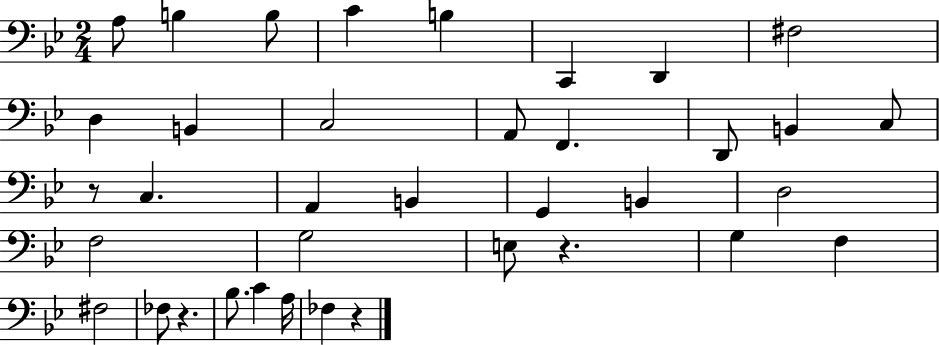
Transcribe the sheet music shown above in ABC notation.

X:1
T:
M:2/4
L:1/8
K:Bb clef=bass
A, =B,2 =B, | C2 =B,2 | C,,2 D,,2 | ^F,4 |
D,2 =B,,2 | C,4 | A,, F,,3 | D,, =B,,2 C, |
z C,3 | A,,2 =B,,2 | G,,2 =B,,2 | D,4 |
F,4 | G,4 | =E, z3 | G,2 F,2 |
^F,4 | _F, z3 | B,3/2 C2 A,/2 | _F,2 z2 |]